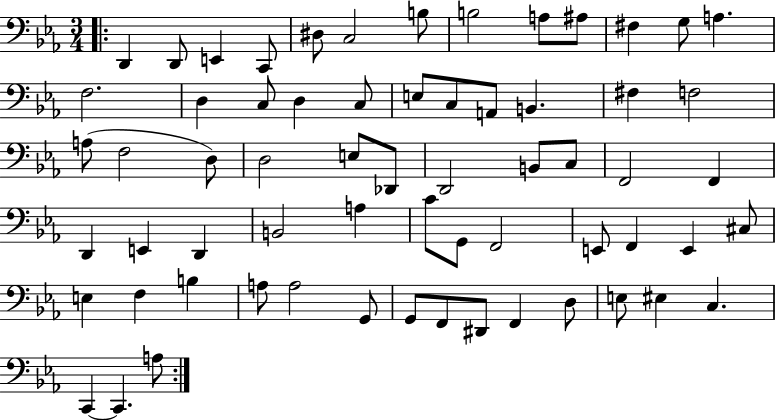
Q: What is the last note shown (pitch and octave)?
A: A3